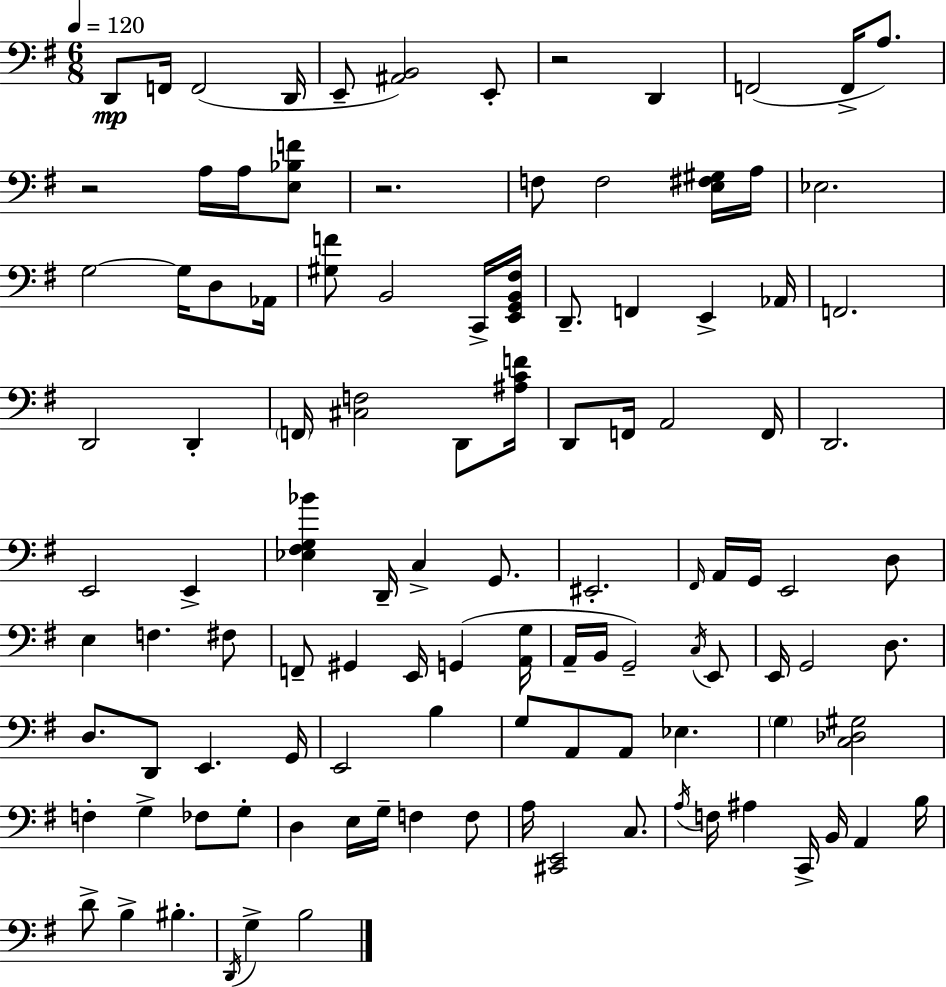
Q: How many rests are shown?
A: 3